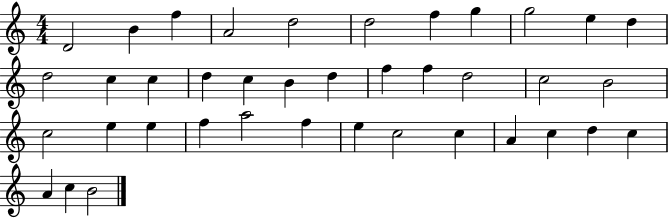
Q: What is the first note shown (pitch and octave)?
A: D4